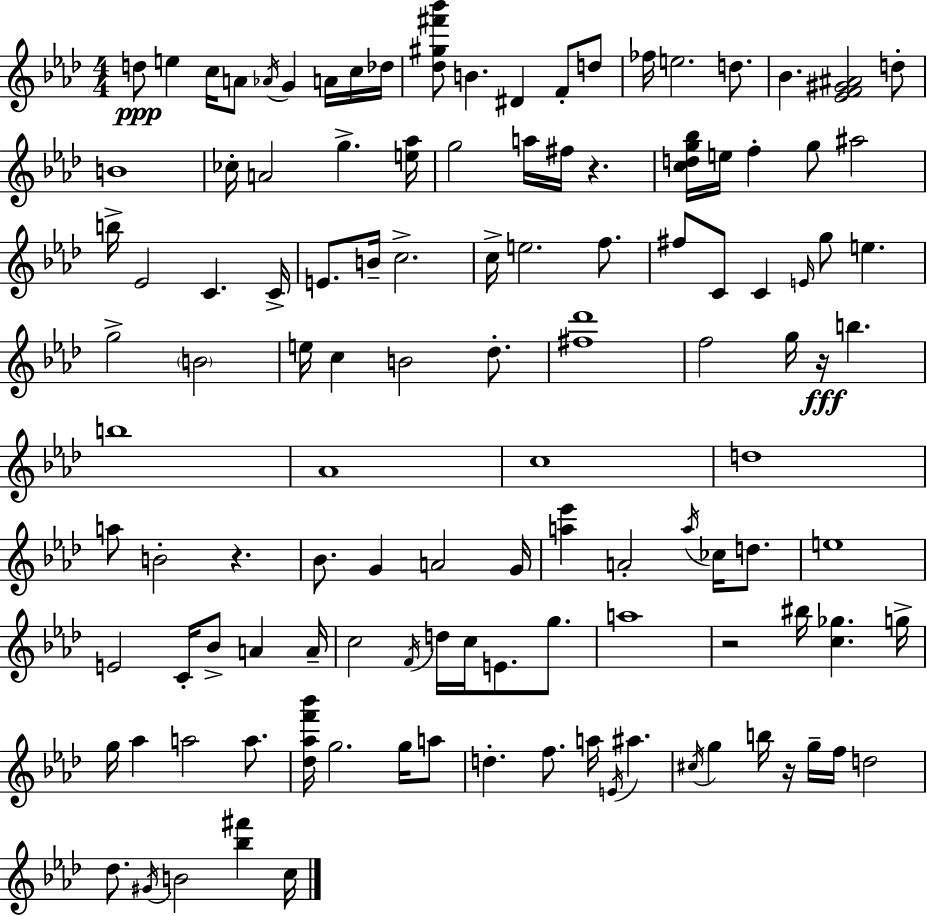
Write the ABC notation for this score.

X:1
T:
M:4/4
L:1/8
K:Ab
!ppp!=d =e2 c/2 =A {/_A/2} G2 =A/2 c/2 _d/2 | [d^g^f'b'] =B3 ^D2 .=F =d | _f/2 =e6 =d3/2 | B3 [EF^G^A]4 .=d |
=B8 | ._c/2 =A4 !accent!g3 [=e_a]/2 | g4 =a/2 ^f/2 z3 | [c=dgb]/2 =e/2 .f2 g ^a4 |
!accent!=b/2 E4 C3 !accent!C/2 | =E3/2 !tenuto!=B/2 !accent!c6 | !accent!c/2 =e6 f3/2 | ^f C C2 {=E/2} g =e3 |
!accent!g4 =B4 | =e/2 c2 =B4 .d3/2 | [^fd']8 | f4 g/2 !fff!z/2 =b3 |
=b8 | A8 | c8 | =d8 |
=a .=B4 z3 | B3/2 G2 =A4 G/2 | [=ae']2 .=A4 {/=a/2} _c/2 =d3/2 | =e8 |
=E4 .C/2 !accent!B =A2 !tenuto!=A/2 | c4 {/F/2} =d/2 c/2 =E3/2 g3/2 | =a8 | z4 ^b/2 [c_g]3 !accent!=g/2 |
g/2 a2 =a4 =a3/2 | [daf'b']/2 g6 g/2 =a | .=d3 f3/2 =a/2 {/=E/2} ^a3 | {/^c/2} g2 =b/2 z/2 !tenuto!g/2 f/2 =d4 |
d3/2 {/^G/2} =B4 [_b^f']2 c/2 |]